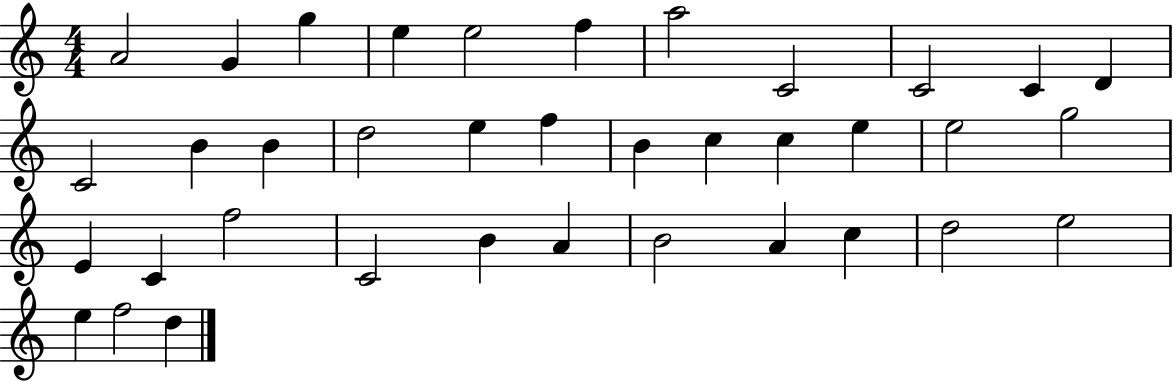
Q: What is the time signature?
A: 4/4